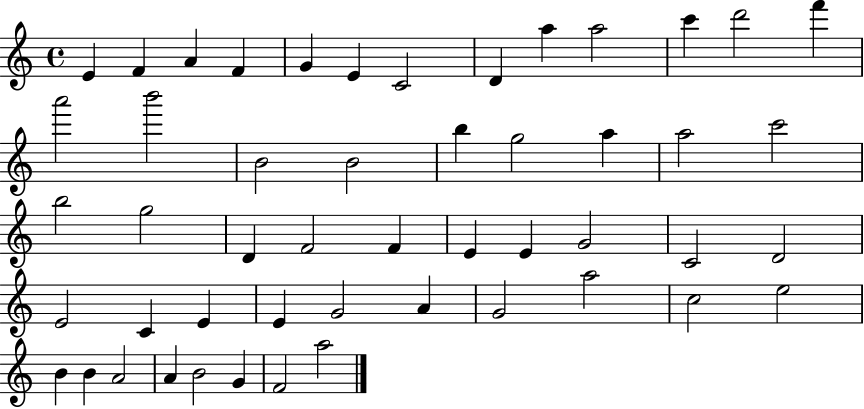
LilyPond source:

{
  \clef treble
  \time 4/4
  \defaultTimeSignature
  \key c \major
  e'4 f'4 a'4 f'4 | g'4 e'4 c'2 | d'4 a''4 a''2 | c'''4 d'''2 f'''4 | \break a'''2 b'''2 | b'2 b'2 | b''4 g''2 a''4 | a''2 c'''2 | \break b''2 g''2 | d'4 f'2 f'4 | e'4 e'4 g'2 | c'2 d'2 | \break e'2 c'4 e'4 | e'4 g'2 a'4 | g'2 a''2 | c''2 e''2 | \break b'4 b'4 a'2 | a'4 b'2 g'4 | f'2 a''2 | \bar "|."
}